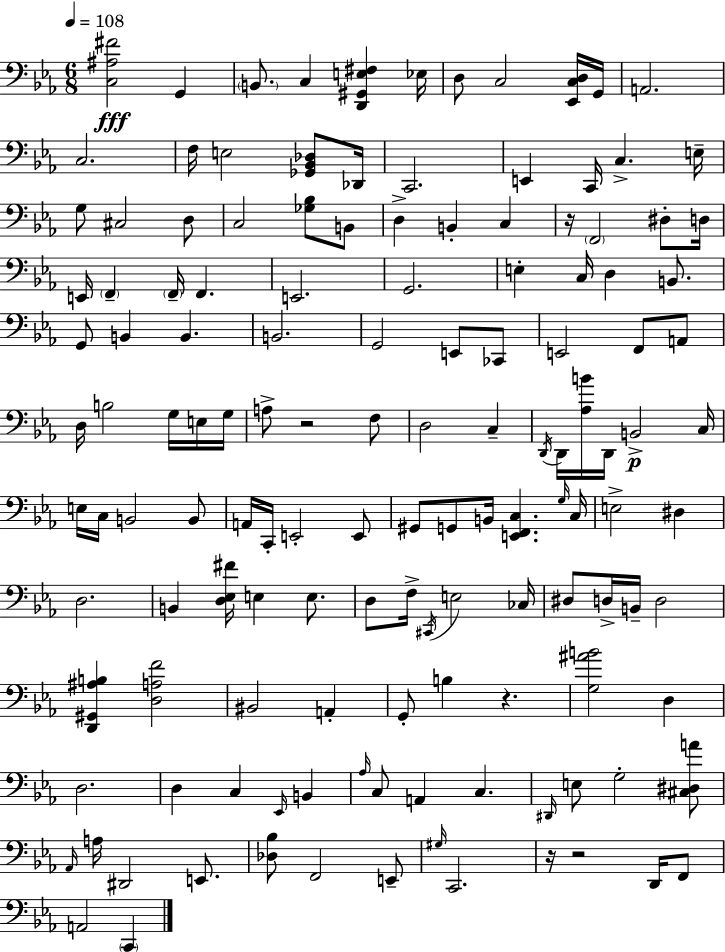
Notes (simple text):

[C3,A#3,F#4]/h G2/q B2/e. C3/q [D2,G#2,E3,F#3]/q Eb3/s D3/e C3/h [Eb2,C3,D3]/s G2/s A2/h. C3/h. F3/s E3/h [Gb2,Bb2,Db3]/e Db2/s C2/h. E2/q C2/s C3/q. E3/s G3/e C#3/h D3/e C3/h [Gb3,Bb3]/e B2/e D3/q B2/q C3/q R/s F2/h D#3/e D3/s E2/s F2/q F2/s F2/q. E2/h. G2/h. E3/q C3/s D3/q B2/e. G2/e B2/q B2/q. B2/h. G2/h E2/e Cb2/e E2/h F2/e A2/e D3/s B3/h G3/s E3/s G3/s A3/e R/h F3/e D3/h C3/q {D2/s} D2/s [Ab3,B4]/s D2/s B2/h C3/s E3/s C3/s B2/h B2/e A2/s C2/s E2/h E2/e G#2/e G2/e B2/s [E2,F2,C3]/q. {G3/s} C3/s E3/h D#3/q D3/h. B2/q [D3,Eb3,F#4]/s E3/q E3/e. D3/e F3/s {C#2/s} E3/h Cb3/s D#3/e D3/s B2/s D3/h [D2,G#2,A#3,B3]/q [D3,A3,F4]/h B#2/h A2/q G2/e B3/q R/q. [G3,A#4,B4]/h D3/q D3/h. D3/q C3/q {Eb2/s} B2/q {Ab3/s} C3/e A2/q C3/q. {D#2/s} E3/e G3/h [C#3,D#3,A4]/e {Ab2/s} A3/s D#2/h E2/e. [Db3,Bb3]/e F2/h E2/e {G#3/s} C2/h. R/s R/h D2/s F2/e A2/h C2/q